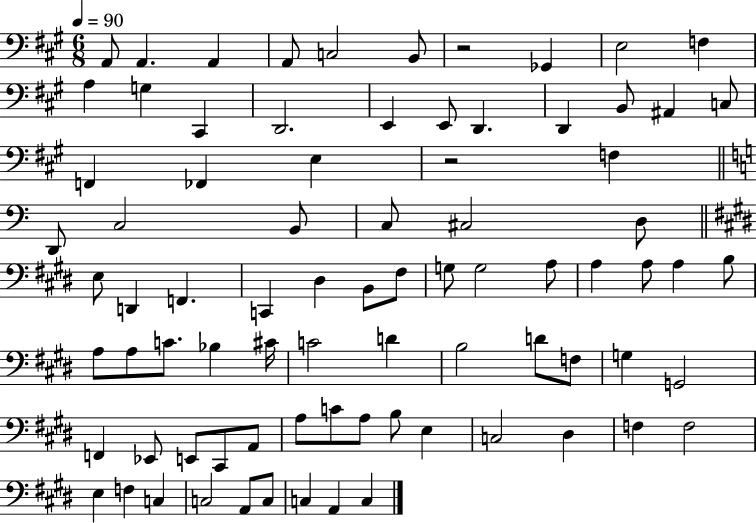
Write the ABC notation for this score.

X:1
T:
M:6/8
L:1/8
Q:1/4=90
K:A clef=bass
A,, A,,3 A,,2 | A,, =C,4 B,, | z4 _G,,2 | E,4 =F,2 |
A,2 =G,2 C,,2 | D,,6 | E,,2 E,, D,,3 | D,,2 B,, ^A,,2 =C, |
=F,,2 _F,,2 E,2 | z4 =F,2 ||
K:C clef=bass
D,, C,4 B,, | C, ^C,4 D, ||
K:E clef=bass
E, =D,,2 =F,,3 | =C,,2 D,2 B,, F, | =G, =G,4 A, | A,2 A, A,2 B, |
A, A, =C3/2 _B,2 ^C/2 | =C4 =D2 | B,4 =D =F, | =G,2 =G,,4 |
=F,,2 _E,, =E,, C,, A,, | A, =C A, B, E,2 | =C,4 D,2 | =F,2 =F,4 |
E,2 =F,2 =C,2 | =C,4 A,, =C, | =C,2 A,,2 =C,2 |]